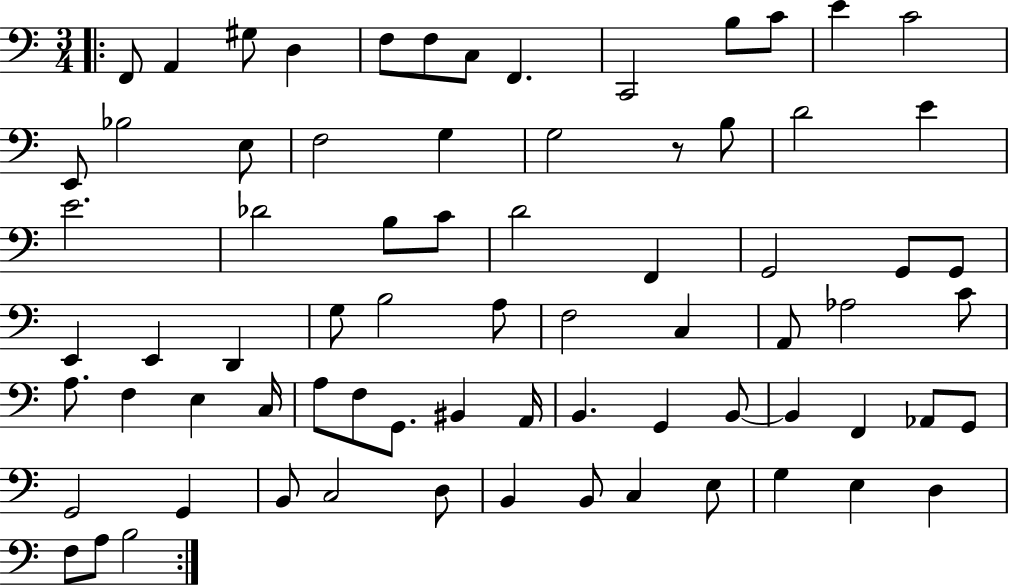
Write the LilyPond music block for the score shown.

{
  \clef bass
  \numericTimeSignature
  \time 3/4
  \key c \major
  \repeat volta 2 { \bar ".|:" f,8 a,4 gis8 d4 | f8 f8 c8 f,4. | c,2 b8 c'8 | e'4 c'2 | \break e,8 bes2 e8 | f2 g4 | g2 r8 b8 | d'2 e'4 | \break e'2. | des'2 b8 c'8 | d'2 f,4 | g,2 g,8 g,8 | \break e,4 e,4 d,4 | g8 b2 a8 | f2 c4 | a,8 aes2 c'8 | \break a8. f4 e4 c16 | a8 f8 g,8. bis,4 a,16 | b,4. g,4 b,8~ | b,4 f,4 aes,8 g,8 | \break g,2 g,4 | b,8 c2 d8 | b,4 b,8 c4 e8 | g4 e4 d4 | \break f8 a8 b2 | }
}